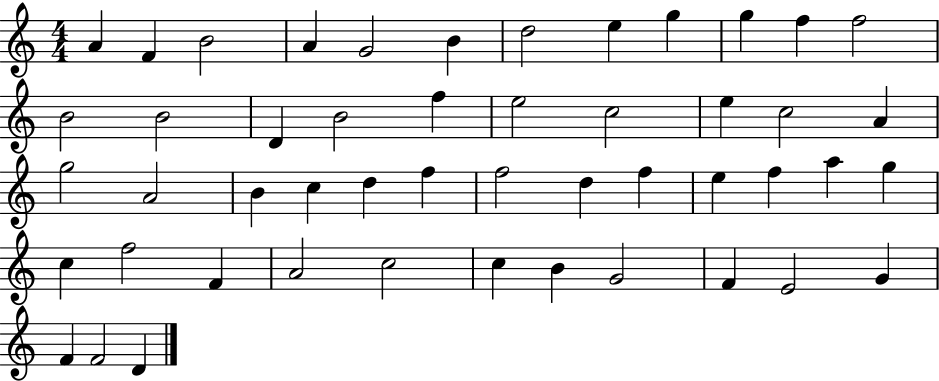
A4/q F4/q B4/h A4/q G4/h B4/q D5/h E5/q G5/q G5/q F5/q F5/h B4/h B4/h D4/q B4/h F5/q E5/h C5/h E5/q C5/h A4/q G5/h A4/h B4/q C5/q D5/q F5/q F5/h D5/q F5/q E5/q F5/q A5/q G5/q C5/q F5/h F4/q A4/h C5/h C5/q B4/q G4/h F4/q E4/h G4/q F4/q F4/h D4/q